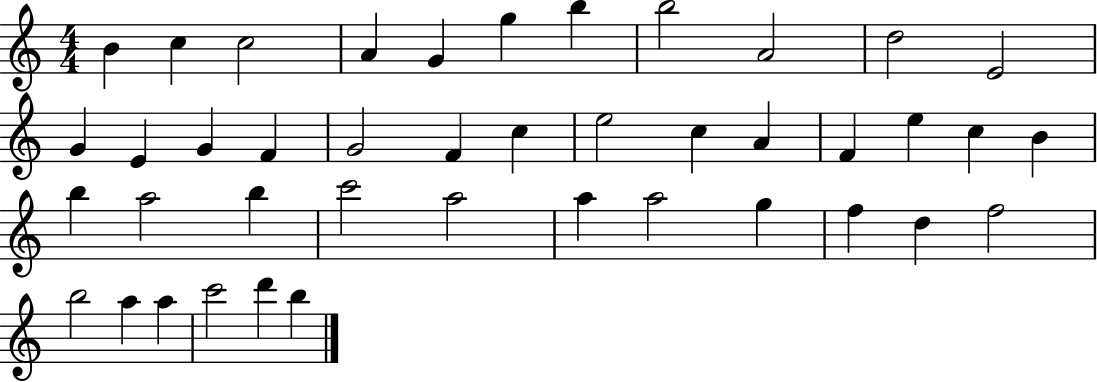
B4/q C5/q C5/h A4/q G4/q G5/q B5/q B5/h A4/h D5/h E4/h G4/q E4/q G4/q F4/q G4/h F4/q C5/q E5/h C5/q A4/q F4/q E5/q C5/q B4/q B5/q A5/h B5/q C6/h A5/h A5/q A5/h G5/q F5/q D5/q F5/h B5/h A5/q A5/q C6/h D6/q B5/q